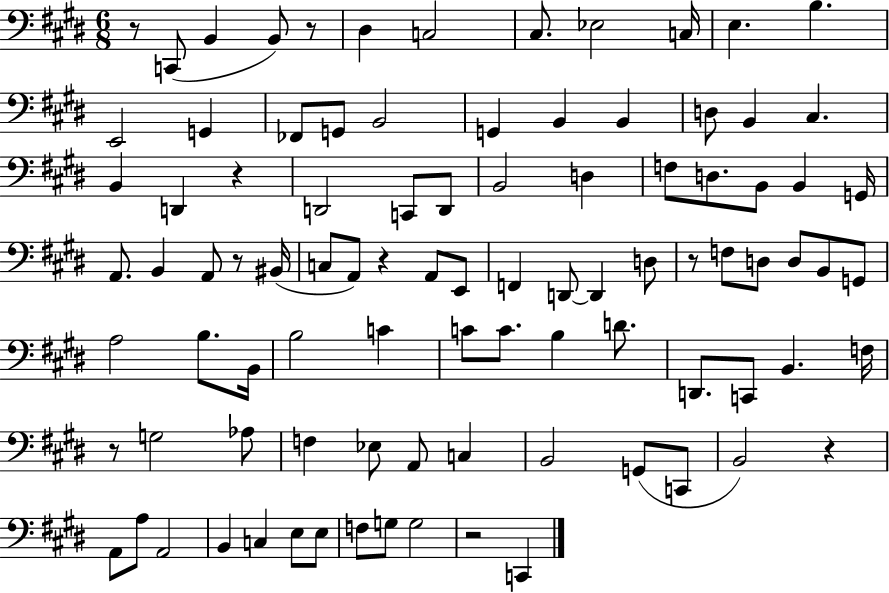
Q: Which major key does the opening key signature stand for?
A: E major